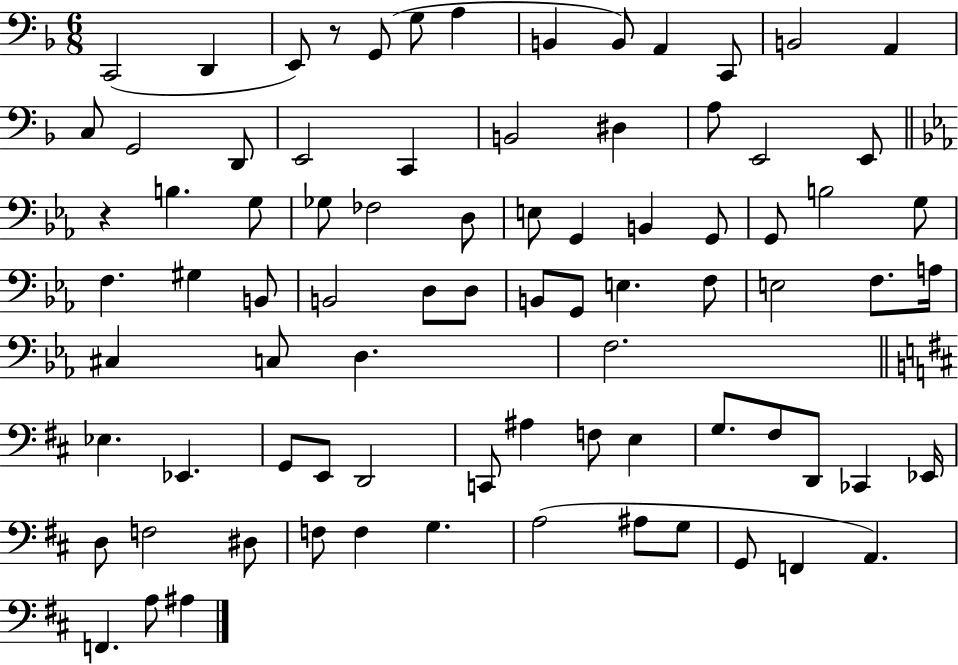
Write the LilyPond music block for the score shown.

{
  \clef bass
  \numericTimeSignature
  \time 6/8
  \key f \major
  c,2( d,4 | e,8) r8 g,8( g8 a4 | b,4 b,8) a,4 c,8 | b,2 a,4 | \break c8 g,2 d,8 | e,2 c,4 | b,2 dis4 | a8 e,2 e,8 | \break \bar "||" \break \key ees \major r4 b4. g8 | ges8 fes2 d8 | e8 g,4 b,4 g,8 | g,8 b2 g8 | \break f4. gis4 b,8 | b,2 d8 d8 | b,8 g,8 e4. f8 | e2 f8. a16 | \break cis4 c8 d4. | f2. | \bar "||" \break \key d \major ees4. ees,4. | g,8 e,8 d,2 | c,8 ais4 f8 e4 | g8. fis8 d,8 ces,4 ees,16 | \break d8 f2 dis8 | f8 f4 g4. | a2( ais8 g8 | g,8 f,4 a,4.) | \break f,4. a8 ais4 | \bar "|."
}